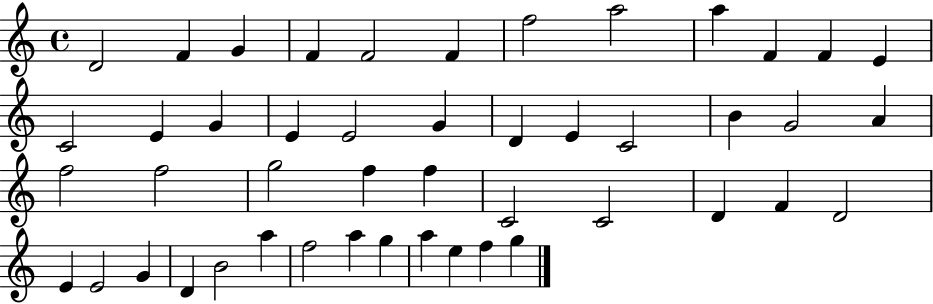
{
  \clef treble
  \time 4/4
  \defaultTimeSignature
  \key c \major
  d'2 f'4 g'4 | f'4 f'2 f'4 | f''2 a''2 | a''4 f'4 f'4 e'4 | \break c'2 e'4 g'4 | e'4 e'2 g'4 | d'4 e'4 c'2 | b'4 g'2 a'4 | \break f''2 f''2 | g''2 f''4 f''4 | c'2 c'2 | d'4 f'4 d'2 | \break e'4 e'2 g'4 | d'4 b'2 a''4 | f''2 a''4 g''4 | a''4 e''4 f''4 g''4 | \break \bar "|."
}